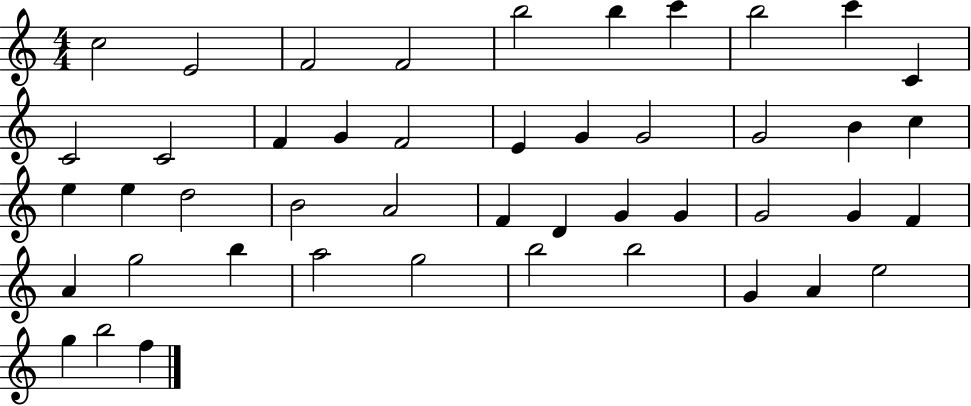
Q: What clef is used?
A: treble